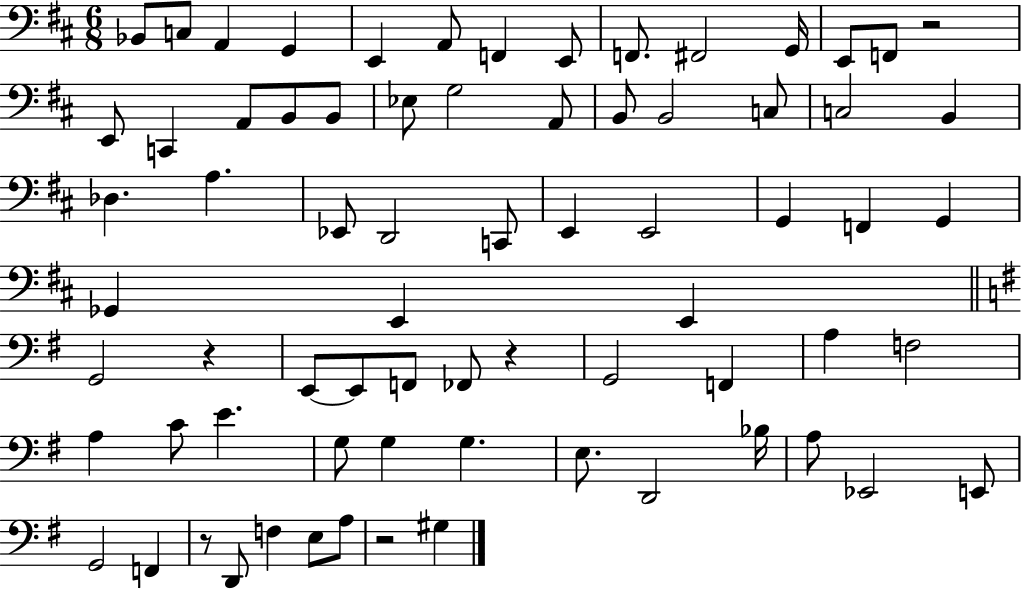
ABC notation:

X:1
T:
M:6/8
L:1/8
K:D clef=bass
_B,, =C, A,,2 G,,2 | E,,2 A,, =F,,2 E,, | =F,,3/2 ^F,,4 G,,/2 | E,, =F,, z4 |
E,, =C,,2 A,, B,, B,, | _E, G,4 A,, | B,, B,,4 =C, | =C,4 B,,2 |
_D,3 A,3 | _E,, D,,4 =C,, | E,,2 E,,4 | G,,2 =F,,2 G,,2 |
_G,,2 E,,2 E,,2 ||
K:Em clef=bass
G,,4 z2 | E,,- E,, =F,, _F,, z2 | G,,4 =F,,2 | A,2 =F,4 |
A,2 C E3 | G, G,2 G,3 | E,3/2 D,,4 _B,/2 | A, _E,,4 =E,, |
G,,4 =F,,2 | z D,, =F,2 E, A, | z4 ^G,2 |]